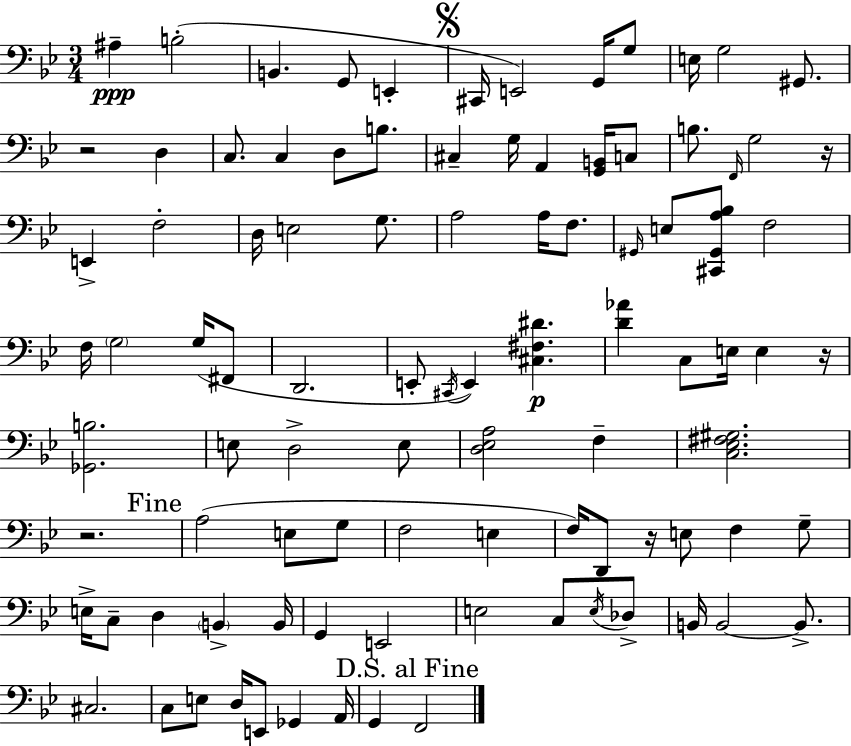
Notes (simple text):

A#3/q B3/h B2/q. G2/e E2/q C#2/s E2/h G2/s G3/e E3/s G3/h G#2/e. R/h D3/q C3/e. C3/q D3/e B3/e. C#3/q G3/s A2/q [G2,B2]/s C3/e B3/e. {F2/s} G3/h R/s E2/q F3/h D3/s E3/h G3/e. A3/h A3/s F3/e. {G#2/s} E3/e [C#2,G#2,A3,Bb3]/e F3/h F3/s G3/h G3/s F#2/e D2/h. E2/e {C#2/s} E2/q [C#3,F#3,D#4]/q. [D4,Ab4]/q C3/e E3/s E3/q R/s [Gb2,B3]/h. E3/e D3/h E3/e [D3,Eb3,A3]/h F3/q [C3,Eb3,F#3,G#3]/h. R/h. A3/h E3/e G3/e F3/h E3/q F3/s D2/e R/s E3/e F3/q G3/e E3/s C3/e D3/q B2/q B2/s G2/q E2/h E3/h C3/e {E3/s} Db3/e B2/s B2/h B2/e. C#3/h. C3/e E3/e D3/s E2/e Gb2/q A2/s G2/q F2/h